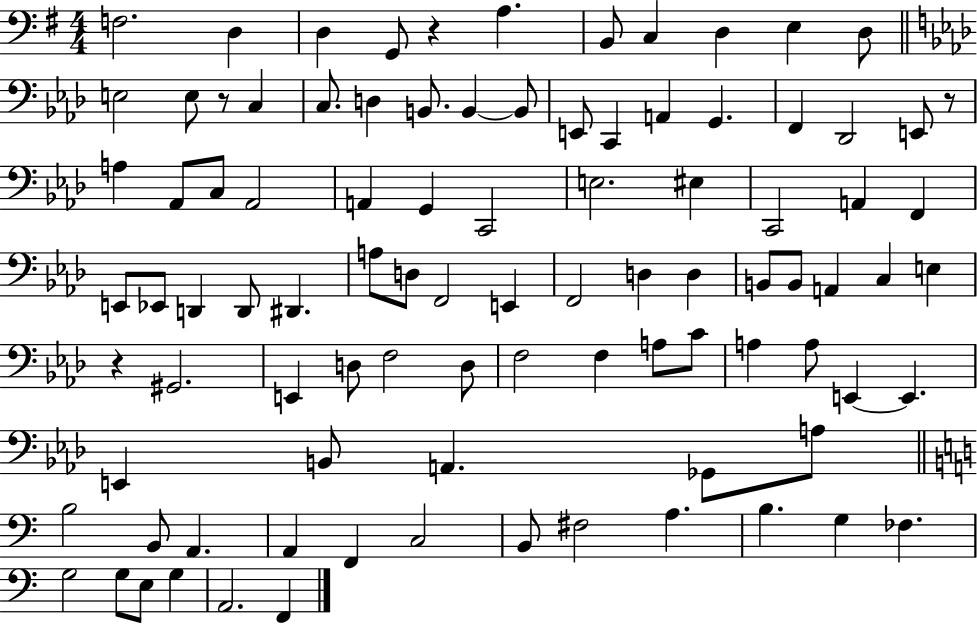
F3/h. D3/q D3/q G2/e R/q A3/q. B2/e C3/q D3/q E3/q D3/e E3/h E3/e R/e C3/q C3/e. D3/q B2/e. B2/q B2/e E2/e C2/q A2/q G2/q. F2/q Db2/h E2/e R/e A3/q Ab2/e C3/e Ab2/h A2/q G2/q C2/h E3/h. E#3/q C2/h A2/q F2/q E2/e Eb2/e D2/q D2/e D#2/q. A3/e D3/e F2/h E2/q F2/h D3/q D3/q B2/e B2/e A2/q C3/q E3/q R/q G#2/h. E2/q D3/e F3/h D3/e F3/h F3/q A3/e C4/e A3/q A3/e E2/q E2/q. E2/q B2/e A2/q. Gb2/e A3/e B3/h B2/e A2/q. A2/q F2/q C3/h B2/e F#3/h A3/q. B3/q. G3/q Fb3/q. G3/h G3/e E3/e G3/q A2/h. F2/q